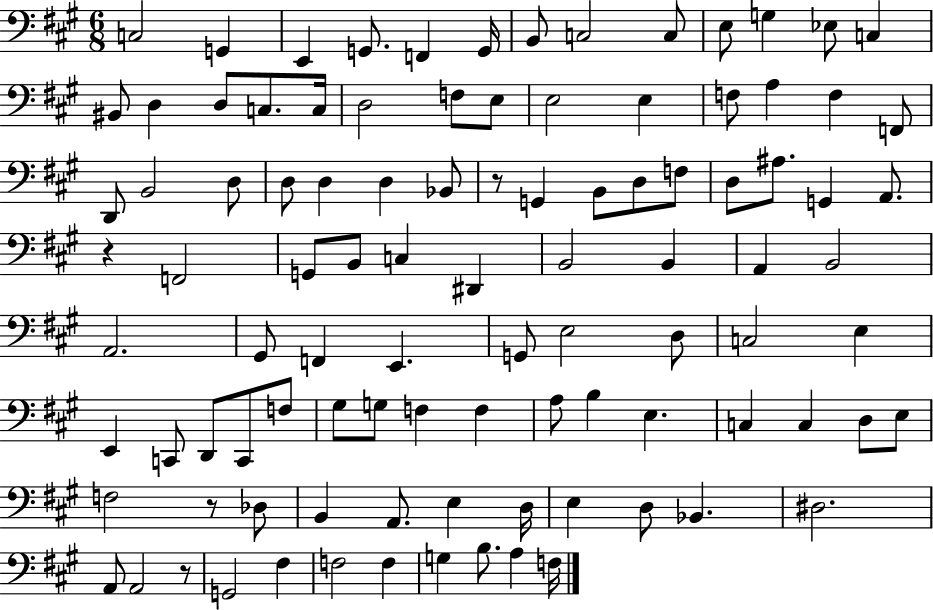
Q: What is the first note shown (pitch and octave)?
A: C3